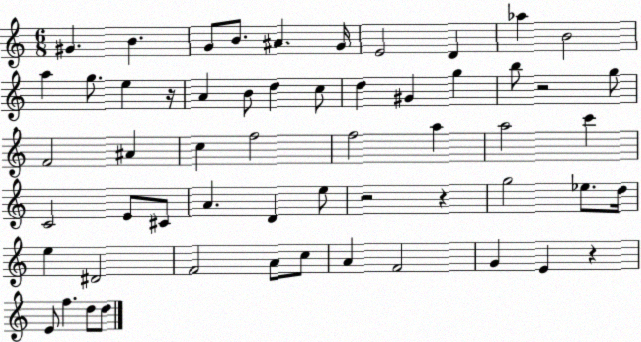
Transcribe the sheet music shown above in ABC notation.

X:1
T:
M:6/8
L:1/8
K:C
^G3 B3 | G B3/2 ^A3 G/2 | E4 D2 | _a2 B4 |
a2 g3/2 e2 z/2 | A2 B d2 c | d2 ^G2 =g2 | b z4 g |
F4 ^A2 | c2 f4 | f4 a2 | a4 c'2 |
C4 E ^C | A3 D2 e | z4 z2 | g4 _e3/2 d/2 |
e2 ^D4 | F4 A c | A2 F4 | G2 E2 z2 |
E f3 d d |]